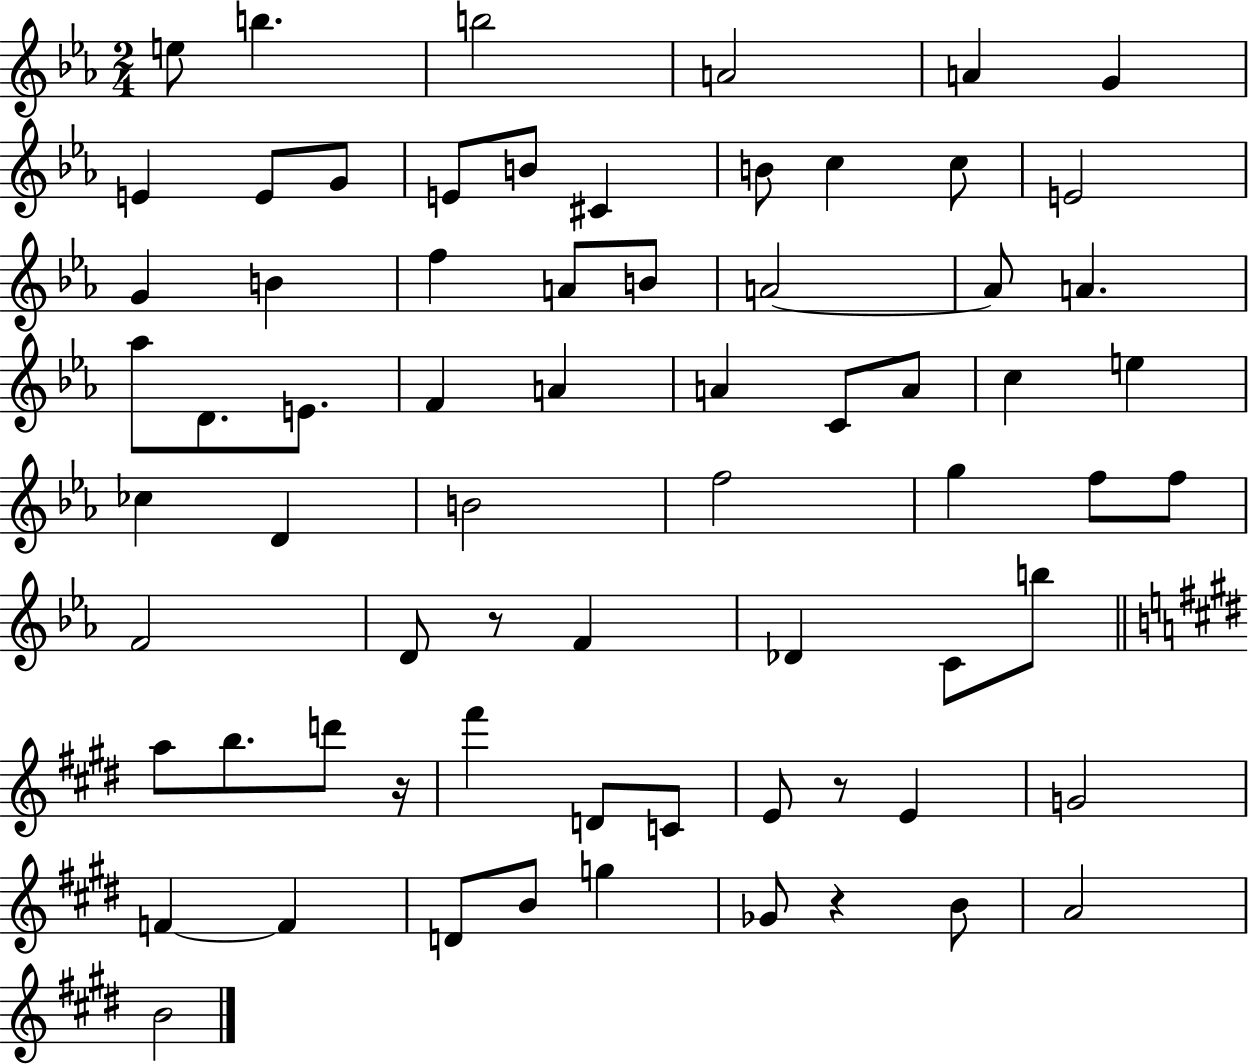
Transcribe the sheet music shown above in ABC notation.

X:1
T:
M:2/4
L:1/8
K:Eb
=e =b3 | =b4 | =A4 | =A2 G2 |
=E2 =E G | =E =B ^C2 | =B c2 c | =E4 |
G2 =B2 | f2 =A =B | =A4- | =A =A3 |
a D3/2 =E3/2 | F2 =A2 | =A2 C =A | c2 =e2 |
_c2 D2 | =B4 | f4 | g2 f f |
F4 | D z F2 | _D2 C =b ||
K:E
a b3/2 =d' z/2 | f'2 =D =C | E z E2 | =G4 |
=F2- =F2 | =D B =g2 | _G z2 B | A4 |
B4 |]